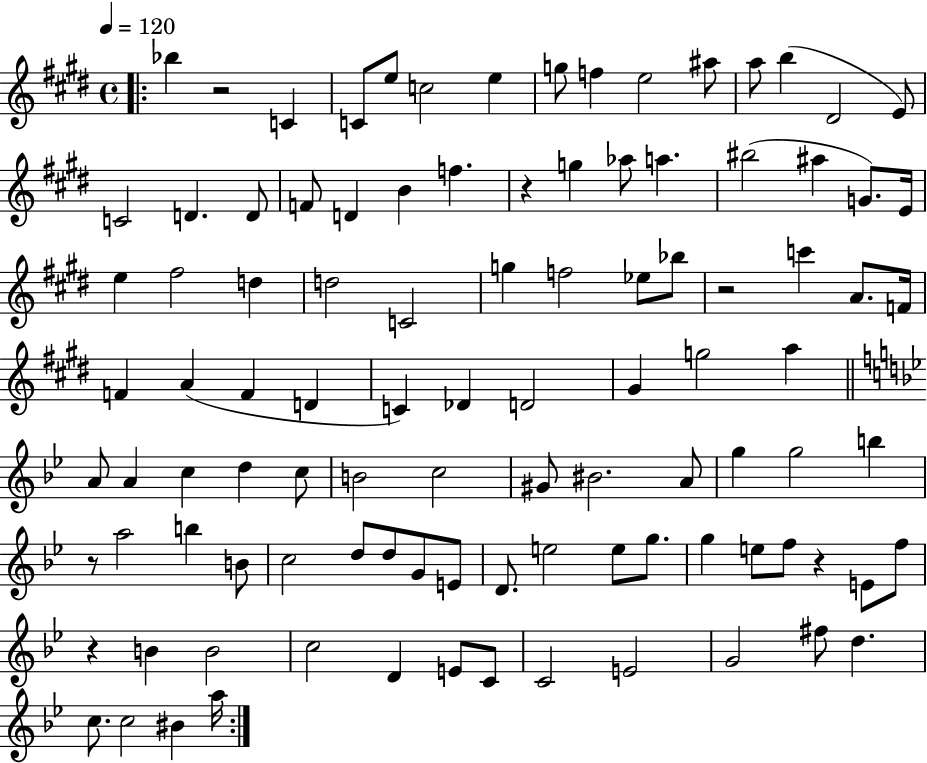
{
  \clef treble
  \time 4/4
  \defaultTimeSignature
  \key e \major
  \tempo 4 = 120
  \repeat volta 2 { \bar ".|:" bes''4 r2 c'4 | c'8 e''8 c''2 e''4 | g''8 f''4 e''2 ais''8 | a''8 b''4( dis'2 e'8) | \break c'2 d'4. d'8 | f'8 d'4 b'4 f''4. | r4 g''4 aes''8 a''4. | bis''2( ais''4 g'8.) e'16 | \break e''4 fis''2 d''4 | d''2 c'2 | g''4 f''2 ees''8 bes''8 | r2 c'''4 a'8. f'16 | \break f'4 a'4( f'4 d'4 | c'4) des'4 d'2 | gis'4 g''2 a''4 | \bar "||" \break \key g \minor a'8 a'4 c''4 d''4 c''8 | b'2 c''2 | gis'8 bis'2. a'8 | g''4 g''2 b''4 | \break r8 a''2 b''4 b'8 | c''2 d''8 d''8 g'8 e'8 | d'8. e''2 e''8 g''8. | g''4 e''8 f''8 r4 e'8 f''8 | \break r4 b'4 b'2 | c''2 d'4 e'8 c'8 | c'2 e'2 | g'2 fis''8 d''4. | \break c''8. c''2 bis'4 a''16 | }
}